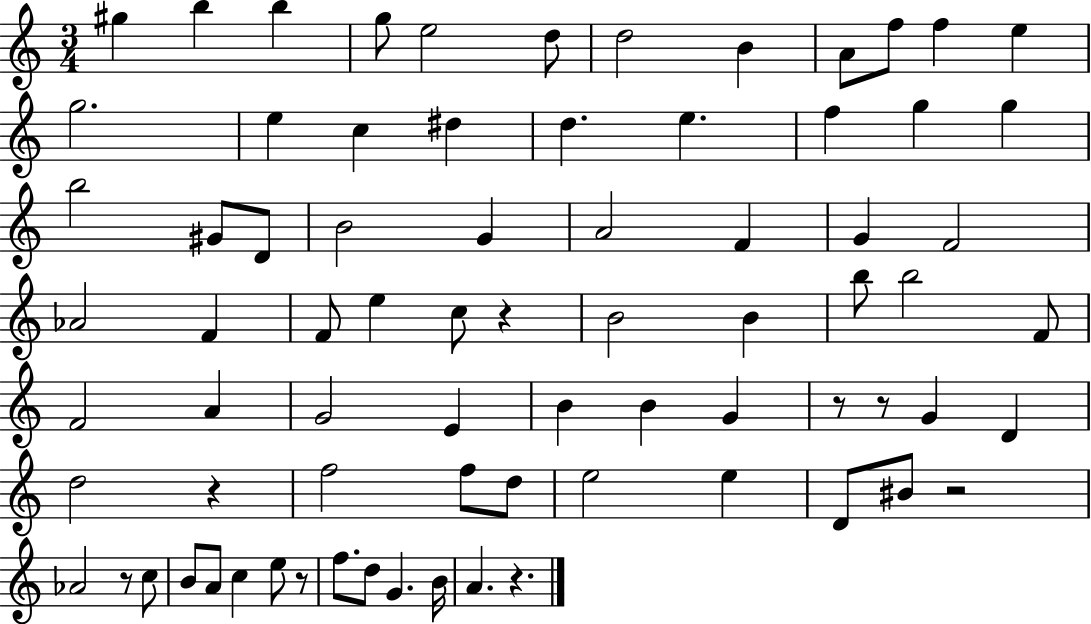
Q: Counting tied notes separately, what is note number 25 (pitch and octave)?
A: B4